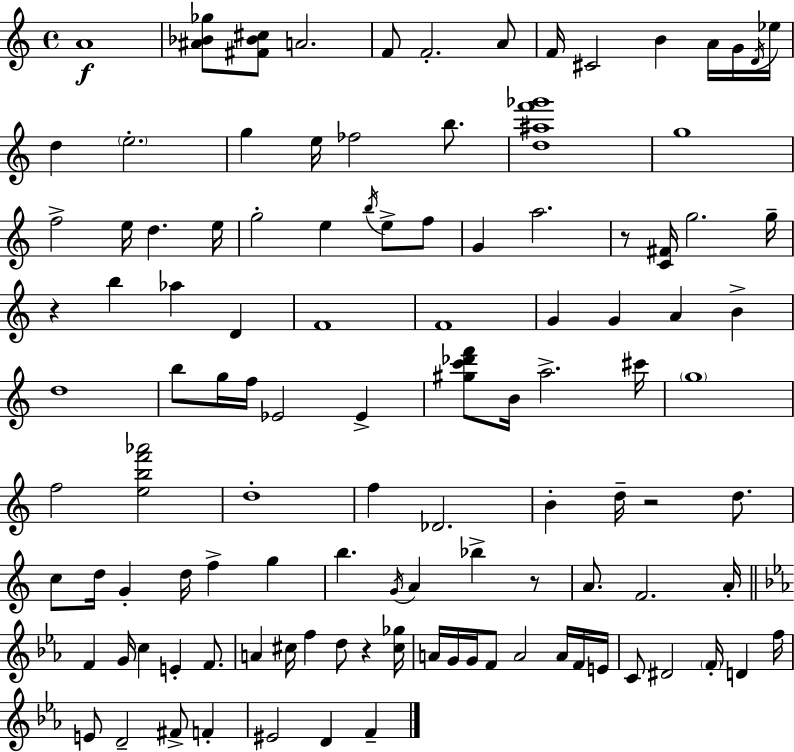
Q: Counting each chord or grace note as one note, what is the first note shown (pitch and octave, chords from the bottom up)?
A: A4